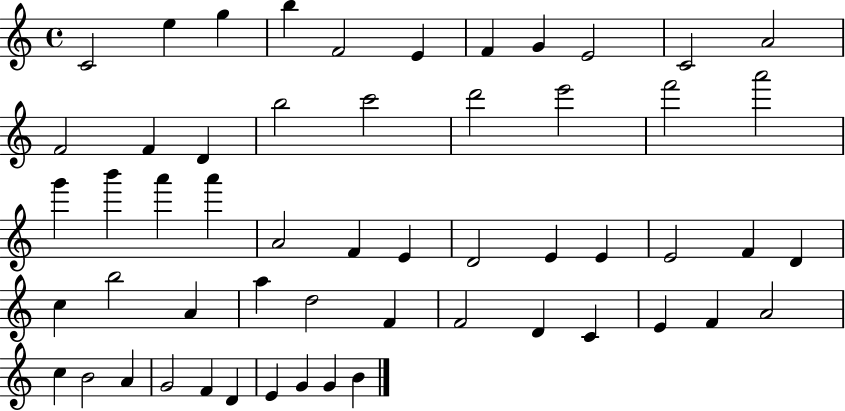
{
  \clef treble
  \time 4/4
  \defaultTimeSignature
  \key c \major
  c'2 e''4 g''4 | b''4 f'2 e'4 | f'4 g'4 e'2 | c'2 a'2 | \break f'2 f'4 d'4 | b''2 c'''2 | d'''2 e'''2 | f'''2 a'''2 | \break g'''4 b'''4 a'''4 a'''4 | a'2 f'4 e'4 | d'2 e'4 e'4 | e'2 f'4 d'4 | \break c''4 b''2 a'4 | a''4 d''2 f'4 | f'2 d'4 c'4 | e'4 f'4 a'2 | \break c''4 b'2 a'4 | g'2 f'4 d'4 | e'4 g'4 g'4 b'4 | \bar "|."
}